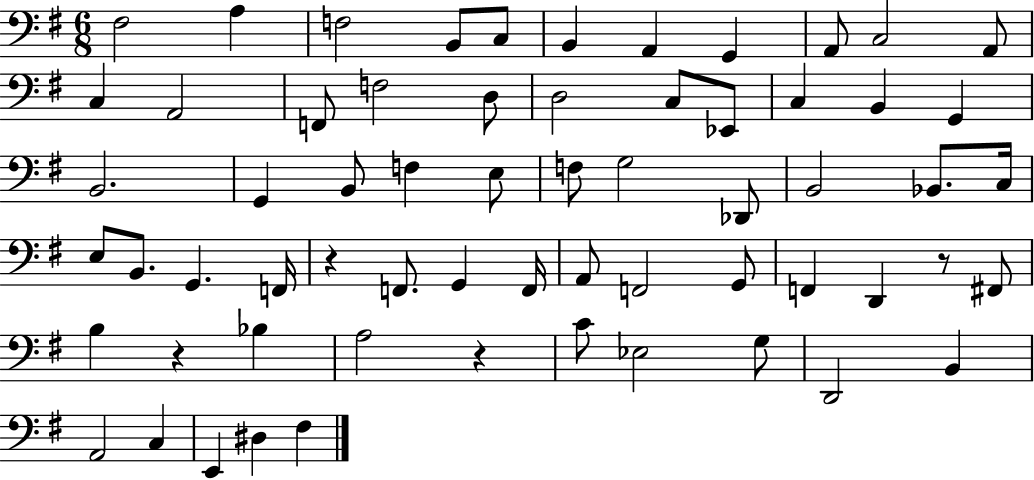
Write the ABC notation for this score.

X:1
T:
M:6/8
L:1/8
K:G clef=bass
F,4 A,2 | =F,4 B,, C, | B,,2 A,,2 G,,2 | A,, C,4 A,, |
C,2 A,,4 | =F,, =F,4 D, | D,4 C, _E,, | C,2 B,,2 G,,2 |
B,,6 | G,,2 B,, =F,2 E, | =F, G,4 _D,, | B,,4 _B,,3/2 C,/2 |
E, B,,3/2 G,,3 =F,,/2 | z2 =F,,3/2 G,,2 =F,,/2 | A,, =F,,4 G,, | =F,,2 D,,2 z ^F,, |
B,2 z2 _B,2 | A,4 z2 | C _E,4 G, | D,,4 B,,2 |
A,,4 C,2 | E,,2 ^D,2 F,2 |]